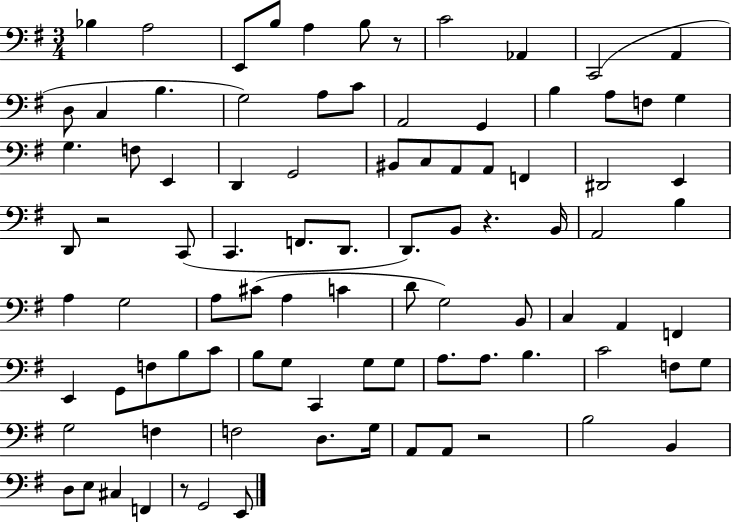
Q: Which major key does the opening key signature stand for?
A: G major